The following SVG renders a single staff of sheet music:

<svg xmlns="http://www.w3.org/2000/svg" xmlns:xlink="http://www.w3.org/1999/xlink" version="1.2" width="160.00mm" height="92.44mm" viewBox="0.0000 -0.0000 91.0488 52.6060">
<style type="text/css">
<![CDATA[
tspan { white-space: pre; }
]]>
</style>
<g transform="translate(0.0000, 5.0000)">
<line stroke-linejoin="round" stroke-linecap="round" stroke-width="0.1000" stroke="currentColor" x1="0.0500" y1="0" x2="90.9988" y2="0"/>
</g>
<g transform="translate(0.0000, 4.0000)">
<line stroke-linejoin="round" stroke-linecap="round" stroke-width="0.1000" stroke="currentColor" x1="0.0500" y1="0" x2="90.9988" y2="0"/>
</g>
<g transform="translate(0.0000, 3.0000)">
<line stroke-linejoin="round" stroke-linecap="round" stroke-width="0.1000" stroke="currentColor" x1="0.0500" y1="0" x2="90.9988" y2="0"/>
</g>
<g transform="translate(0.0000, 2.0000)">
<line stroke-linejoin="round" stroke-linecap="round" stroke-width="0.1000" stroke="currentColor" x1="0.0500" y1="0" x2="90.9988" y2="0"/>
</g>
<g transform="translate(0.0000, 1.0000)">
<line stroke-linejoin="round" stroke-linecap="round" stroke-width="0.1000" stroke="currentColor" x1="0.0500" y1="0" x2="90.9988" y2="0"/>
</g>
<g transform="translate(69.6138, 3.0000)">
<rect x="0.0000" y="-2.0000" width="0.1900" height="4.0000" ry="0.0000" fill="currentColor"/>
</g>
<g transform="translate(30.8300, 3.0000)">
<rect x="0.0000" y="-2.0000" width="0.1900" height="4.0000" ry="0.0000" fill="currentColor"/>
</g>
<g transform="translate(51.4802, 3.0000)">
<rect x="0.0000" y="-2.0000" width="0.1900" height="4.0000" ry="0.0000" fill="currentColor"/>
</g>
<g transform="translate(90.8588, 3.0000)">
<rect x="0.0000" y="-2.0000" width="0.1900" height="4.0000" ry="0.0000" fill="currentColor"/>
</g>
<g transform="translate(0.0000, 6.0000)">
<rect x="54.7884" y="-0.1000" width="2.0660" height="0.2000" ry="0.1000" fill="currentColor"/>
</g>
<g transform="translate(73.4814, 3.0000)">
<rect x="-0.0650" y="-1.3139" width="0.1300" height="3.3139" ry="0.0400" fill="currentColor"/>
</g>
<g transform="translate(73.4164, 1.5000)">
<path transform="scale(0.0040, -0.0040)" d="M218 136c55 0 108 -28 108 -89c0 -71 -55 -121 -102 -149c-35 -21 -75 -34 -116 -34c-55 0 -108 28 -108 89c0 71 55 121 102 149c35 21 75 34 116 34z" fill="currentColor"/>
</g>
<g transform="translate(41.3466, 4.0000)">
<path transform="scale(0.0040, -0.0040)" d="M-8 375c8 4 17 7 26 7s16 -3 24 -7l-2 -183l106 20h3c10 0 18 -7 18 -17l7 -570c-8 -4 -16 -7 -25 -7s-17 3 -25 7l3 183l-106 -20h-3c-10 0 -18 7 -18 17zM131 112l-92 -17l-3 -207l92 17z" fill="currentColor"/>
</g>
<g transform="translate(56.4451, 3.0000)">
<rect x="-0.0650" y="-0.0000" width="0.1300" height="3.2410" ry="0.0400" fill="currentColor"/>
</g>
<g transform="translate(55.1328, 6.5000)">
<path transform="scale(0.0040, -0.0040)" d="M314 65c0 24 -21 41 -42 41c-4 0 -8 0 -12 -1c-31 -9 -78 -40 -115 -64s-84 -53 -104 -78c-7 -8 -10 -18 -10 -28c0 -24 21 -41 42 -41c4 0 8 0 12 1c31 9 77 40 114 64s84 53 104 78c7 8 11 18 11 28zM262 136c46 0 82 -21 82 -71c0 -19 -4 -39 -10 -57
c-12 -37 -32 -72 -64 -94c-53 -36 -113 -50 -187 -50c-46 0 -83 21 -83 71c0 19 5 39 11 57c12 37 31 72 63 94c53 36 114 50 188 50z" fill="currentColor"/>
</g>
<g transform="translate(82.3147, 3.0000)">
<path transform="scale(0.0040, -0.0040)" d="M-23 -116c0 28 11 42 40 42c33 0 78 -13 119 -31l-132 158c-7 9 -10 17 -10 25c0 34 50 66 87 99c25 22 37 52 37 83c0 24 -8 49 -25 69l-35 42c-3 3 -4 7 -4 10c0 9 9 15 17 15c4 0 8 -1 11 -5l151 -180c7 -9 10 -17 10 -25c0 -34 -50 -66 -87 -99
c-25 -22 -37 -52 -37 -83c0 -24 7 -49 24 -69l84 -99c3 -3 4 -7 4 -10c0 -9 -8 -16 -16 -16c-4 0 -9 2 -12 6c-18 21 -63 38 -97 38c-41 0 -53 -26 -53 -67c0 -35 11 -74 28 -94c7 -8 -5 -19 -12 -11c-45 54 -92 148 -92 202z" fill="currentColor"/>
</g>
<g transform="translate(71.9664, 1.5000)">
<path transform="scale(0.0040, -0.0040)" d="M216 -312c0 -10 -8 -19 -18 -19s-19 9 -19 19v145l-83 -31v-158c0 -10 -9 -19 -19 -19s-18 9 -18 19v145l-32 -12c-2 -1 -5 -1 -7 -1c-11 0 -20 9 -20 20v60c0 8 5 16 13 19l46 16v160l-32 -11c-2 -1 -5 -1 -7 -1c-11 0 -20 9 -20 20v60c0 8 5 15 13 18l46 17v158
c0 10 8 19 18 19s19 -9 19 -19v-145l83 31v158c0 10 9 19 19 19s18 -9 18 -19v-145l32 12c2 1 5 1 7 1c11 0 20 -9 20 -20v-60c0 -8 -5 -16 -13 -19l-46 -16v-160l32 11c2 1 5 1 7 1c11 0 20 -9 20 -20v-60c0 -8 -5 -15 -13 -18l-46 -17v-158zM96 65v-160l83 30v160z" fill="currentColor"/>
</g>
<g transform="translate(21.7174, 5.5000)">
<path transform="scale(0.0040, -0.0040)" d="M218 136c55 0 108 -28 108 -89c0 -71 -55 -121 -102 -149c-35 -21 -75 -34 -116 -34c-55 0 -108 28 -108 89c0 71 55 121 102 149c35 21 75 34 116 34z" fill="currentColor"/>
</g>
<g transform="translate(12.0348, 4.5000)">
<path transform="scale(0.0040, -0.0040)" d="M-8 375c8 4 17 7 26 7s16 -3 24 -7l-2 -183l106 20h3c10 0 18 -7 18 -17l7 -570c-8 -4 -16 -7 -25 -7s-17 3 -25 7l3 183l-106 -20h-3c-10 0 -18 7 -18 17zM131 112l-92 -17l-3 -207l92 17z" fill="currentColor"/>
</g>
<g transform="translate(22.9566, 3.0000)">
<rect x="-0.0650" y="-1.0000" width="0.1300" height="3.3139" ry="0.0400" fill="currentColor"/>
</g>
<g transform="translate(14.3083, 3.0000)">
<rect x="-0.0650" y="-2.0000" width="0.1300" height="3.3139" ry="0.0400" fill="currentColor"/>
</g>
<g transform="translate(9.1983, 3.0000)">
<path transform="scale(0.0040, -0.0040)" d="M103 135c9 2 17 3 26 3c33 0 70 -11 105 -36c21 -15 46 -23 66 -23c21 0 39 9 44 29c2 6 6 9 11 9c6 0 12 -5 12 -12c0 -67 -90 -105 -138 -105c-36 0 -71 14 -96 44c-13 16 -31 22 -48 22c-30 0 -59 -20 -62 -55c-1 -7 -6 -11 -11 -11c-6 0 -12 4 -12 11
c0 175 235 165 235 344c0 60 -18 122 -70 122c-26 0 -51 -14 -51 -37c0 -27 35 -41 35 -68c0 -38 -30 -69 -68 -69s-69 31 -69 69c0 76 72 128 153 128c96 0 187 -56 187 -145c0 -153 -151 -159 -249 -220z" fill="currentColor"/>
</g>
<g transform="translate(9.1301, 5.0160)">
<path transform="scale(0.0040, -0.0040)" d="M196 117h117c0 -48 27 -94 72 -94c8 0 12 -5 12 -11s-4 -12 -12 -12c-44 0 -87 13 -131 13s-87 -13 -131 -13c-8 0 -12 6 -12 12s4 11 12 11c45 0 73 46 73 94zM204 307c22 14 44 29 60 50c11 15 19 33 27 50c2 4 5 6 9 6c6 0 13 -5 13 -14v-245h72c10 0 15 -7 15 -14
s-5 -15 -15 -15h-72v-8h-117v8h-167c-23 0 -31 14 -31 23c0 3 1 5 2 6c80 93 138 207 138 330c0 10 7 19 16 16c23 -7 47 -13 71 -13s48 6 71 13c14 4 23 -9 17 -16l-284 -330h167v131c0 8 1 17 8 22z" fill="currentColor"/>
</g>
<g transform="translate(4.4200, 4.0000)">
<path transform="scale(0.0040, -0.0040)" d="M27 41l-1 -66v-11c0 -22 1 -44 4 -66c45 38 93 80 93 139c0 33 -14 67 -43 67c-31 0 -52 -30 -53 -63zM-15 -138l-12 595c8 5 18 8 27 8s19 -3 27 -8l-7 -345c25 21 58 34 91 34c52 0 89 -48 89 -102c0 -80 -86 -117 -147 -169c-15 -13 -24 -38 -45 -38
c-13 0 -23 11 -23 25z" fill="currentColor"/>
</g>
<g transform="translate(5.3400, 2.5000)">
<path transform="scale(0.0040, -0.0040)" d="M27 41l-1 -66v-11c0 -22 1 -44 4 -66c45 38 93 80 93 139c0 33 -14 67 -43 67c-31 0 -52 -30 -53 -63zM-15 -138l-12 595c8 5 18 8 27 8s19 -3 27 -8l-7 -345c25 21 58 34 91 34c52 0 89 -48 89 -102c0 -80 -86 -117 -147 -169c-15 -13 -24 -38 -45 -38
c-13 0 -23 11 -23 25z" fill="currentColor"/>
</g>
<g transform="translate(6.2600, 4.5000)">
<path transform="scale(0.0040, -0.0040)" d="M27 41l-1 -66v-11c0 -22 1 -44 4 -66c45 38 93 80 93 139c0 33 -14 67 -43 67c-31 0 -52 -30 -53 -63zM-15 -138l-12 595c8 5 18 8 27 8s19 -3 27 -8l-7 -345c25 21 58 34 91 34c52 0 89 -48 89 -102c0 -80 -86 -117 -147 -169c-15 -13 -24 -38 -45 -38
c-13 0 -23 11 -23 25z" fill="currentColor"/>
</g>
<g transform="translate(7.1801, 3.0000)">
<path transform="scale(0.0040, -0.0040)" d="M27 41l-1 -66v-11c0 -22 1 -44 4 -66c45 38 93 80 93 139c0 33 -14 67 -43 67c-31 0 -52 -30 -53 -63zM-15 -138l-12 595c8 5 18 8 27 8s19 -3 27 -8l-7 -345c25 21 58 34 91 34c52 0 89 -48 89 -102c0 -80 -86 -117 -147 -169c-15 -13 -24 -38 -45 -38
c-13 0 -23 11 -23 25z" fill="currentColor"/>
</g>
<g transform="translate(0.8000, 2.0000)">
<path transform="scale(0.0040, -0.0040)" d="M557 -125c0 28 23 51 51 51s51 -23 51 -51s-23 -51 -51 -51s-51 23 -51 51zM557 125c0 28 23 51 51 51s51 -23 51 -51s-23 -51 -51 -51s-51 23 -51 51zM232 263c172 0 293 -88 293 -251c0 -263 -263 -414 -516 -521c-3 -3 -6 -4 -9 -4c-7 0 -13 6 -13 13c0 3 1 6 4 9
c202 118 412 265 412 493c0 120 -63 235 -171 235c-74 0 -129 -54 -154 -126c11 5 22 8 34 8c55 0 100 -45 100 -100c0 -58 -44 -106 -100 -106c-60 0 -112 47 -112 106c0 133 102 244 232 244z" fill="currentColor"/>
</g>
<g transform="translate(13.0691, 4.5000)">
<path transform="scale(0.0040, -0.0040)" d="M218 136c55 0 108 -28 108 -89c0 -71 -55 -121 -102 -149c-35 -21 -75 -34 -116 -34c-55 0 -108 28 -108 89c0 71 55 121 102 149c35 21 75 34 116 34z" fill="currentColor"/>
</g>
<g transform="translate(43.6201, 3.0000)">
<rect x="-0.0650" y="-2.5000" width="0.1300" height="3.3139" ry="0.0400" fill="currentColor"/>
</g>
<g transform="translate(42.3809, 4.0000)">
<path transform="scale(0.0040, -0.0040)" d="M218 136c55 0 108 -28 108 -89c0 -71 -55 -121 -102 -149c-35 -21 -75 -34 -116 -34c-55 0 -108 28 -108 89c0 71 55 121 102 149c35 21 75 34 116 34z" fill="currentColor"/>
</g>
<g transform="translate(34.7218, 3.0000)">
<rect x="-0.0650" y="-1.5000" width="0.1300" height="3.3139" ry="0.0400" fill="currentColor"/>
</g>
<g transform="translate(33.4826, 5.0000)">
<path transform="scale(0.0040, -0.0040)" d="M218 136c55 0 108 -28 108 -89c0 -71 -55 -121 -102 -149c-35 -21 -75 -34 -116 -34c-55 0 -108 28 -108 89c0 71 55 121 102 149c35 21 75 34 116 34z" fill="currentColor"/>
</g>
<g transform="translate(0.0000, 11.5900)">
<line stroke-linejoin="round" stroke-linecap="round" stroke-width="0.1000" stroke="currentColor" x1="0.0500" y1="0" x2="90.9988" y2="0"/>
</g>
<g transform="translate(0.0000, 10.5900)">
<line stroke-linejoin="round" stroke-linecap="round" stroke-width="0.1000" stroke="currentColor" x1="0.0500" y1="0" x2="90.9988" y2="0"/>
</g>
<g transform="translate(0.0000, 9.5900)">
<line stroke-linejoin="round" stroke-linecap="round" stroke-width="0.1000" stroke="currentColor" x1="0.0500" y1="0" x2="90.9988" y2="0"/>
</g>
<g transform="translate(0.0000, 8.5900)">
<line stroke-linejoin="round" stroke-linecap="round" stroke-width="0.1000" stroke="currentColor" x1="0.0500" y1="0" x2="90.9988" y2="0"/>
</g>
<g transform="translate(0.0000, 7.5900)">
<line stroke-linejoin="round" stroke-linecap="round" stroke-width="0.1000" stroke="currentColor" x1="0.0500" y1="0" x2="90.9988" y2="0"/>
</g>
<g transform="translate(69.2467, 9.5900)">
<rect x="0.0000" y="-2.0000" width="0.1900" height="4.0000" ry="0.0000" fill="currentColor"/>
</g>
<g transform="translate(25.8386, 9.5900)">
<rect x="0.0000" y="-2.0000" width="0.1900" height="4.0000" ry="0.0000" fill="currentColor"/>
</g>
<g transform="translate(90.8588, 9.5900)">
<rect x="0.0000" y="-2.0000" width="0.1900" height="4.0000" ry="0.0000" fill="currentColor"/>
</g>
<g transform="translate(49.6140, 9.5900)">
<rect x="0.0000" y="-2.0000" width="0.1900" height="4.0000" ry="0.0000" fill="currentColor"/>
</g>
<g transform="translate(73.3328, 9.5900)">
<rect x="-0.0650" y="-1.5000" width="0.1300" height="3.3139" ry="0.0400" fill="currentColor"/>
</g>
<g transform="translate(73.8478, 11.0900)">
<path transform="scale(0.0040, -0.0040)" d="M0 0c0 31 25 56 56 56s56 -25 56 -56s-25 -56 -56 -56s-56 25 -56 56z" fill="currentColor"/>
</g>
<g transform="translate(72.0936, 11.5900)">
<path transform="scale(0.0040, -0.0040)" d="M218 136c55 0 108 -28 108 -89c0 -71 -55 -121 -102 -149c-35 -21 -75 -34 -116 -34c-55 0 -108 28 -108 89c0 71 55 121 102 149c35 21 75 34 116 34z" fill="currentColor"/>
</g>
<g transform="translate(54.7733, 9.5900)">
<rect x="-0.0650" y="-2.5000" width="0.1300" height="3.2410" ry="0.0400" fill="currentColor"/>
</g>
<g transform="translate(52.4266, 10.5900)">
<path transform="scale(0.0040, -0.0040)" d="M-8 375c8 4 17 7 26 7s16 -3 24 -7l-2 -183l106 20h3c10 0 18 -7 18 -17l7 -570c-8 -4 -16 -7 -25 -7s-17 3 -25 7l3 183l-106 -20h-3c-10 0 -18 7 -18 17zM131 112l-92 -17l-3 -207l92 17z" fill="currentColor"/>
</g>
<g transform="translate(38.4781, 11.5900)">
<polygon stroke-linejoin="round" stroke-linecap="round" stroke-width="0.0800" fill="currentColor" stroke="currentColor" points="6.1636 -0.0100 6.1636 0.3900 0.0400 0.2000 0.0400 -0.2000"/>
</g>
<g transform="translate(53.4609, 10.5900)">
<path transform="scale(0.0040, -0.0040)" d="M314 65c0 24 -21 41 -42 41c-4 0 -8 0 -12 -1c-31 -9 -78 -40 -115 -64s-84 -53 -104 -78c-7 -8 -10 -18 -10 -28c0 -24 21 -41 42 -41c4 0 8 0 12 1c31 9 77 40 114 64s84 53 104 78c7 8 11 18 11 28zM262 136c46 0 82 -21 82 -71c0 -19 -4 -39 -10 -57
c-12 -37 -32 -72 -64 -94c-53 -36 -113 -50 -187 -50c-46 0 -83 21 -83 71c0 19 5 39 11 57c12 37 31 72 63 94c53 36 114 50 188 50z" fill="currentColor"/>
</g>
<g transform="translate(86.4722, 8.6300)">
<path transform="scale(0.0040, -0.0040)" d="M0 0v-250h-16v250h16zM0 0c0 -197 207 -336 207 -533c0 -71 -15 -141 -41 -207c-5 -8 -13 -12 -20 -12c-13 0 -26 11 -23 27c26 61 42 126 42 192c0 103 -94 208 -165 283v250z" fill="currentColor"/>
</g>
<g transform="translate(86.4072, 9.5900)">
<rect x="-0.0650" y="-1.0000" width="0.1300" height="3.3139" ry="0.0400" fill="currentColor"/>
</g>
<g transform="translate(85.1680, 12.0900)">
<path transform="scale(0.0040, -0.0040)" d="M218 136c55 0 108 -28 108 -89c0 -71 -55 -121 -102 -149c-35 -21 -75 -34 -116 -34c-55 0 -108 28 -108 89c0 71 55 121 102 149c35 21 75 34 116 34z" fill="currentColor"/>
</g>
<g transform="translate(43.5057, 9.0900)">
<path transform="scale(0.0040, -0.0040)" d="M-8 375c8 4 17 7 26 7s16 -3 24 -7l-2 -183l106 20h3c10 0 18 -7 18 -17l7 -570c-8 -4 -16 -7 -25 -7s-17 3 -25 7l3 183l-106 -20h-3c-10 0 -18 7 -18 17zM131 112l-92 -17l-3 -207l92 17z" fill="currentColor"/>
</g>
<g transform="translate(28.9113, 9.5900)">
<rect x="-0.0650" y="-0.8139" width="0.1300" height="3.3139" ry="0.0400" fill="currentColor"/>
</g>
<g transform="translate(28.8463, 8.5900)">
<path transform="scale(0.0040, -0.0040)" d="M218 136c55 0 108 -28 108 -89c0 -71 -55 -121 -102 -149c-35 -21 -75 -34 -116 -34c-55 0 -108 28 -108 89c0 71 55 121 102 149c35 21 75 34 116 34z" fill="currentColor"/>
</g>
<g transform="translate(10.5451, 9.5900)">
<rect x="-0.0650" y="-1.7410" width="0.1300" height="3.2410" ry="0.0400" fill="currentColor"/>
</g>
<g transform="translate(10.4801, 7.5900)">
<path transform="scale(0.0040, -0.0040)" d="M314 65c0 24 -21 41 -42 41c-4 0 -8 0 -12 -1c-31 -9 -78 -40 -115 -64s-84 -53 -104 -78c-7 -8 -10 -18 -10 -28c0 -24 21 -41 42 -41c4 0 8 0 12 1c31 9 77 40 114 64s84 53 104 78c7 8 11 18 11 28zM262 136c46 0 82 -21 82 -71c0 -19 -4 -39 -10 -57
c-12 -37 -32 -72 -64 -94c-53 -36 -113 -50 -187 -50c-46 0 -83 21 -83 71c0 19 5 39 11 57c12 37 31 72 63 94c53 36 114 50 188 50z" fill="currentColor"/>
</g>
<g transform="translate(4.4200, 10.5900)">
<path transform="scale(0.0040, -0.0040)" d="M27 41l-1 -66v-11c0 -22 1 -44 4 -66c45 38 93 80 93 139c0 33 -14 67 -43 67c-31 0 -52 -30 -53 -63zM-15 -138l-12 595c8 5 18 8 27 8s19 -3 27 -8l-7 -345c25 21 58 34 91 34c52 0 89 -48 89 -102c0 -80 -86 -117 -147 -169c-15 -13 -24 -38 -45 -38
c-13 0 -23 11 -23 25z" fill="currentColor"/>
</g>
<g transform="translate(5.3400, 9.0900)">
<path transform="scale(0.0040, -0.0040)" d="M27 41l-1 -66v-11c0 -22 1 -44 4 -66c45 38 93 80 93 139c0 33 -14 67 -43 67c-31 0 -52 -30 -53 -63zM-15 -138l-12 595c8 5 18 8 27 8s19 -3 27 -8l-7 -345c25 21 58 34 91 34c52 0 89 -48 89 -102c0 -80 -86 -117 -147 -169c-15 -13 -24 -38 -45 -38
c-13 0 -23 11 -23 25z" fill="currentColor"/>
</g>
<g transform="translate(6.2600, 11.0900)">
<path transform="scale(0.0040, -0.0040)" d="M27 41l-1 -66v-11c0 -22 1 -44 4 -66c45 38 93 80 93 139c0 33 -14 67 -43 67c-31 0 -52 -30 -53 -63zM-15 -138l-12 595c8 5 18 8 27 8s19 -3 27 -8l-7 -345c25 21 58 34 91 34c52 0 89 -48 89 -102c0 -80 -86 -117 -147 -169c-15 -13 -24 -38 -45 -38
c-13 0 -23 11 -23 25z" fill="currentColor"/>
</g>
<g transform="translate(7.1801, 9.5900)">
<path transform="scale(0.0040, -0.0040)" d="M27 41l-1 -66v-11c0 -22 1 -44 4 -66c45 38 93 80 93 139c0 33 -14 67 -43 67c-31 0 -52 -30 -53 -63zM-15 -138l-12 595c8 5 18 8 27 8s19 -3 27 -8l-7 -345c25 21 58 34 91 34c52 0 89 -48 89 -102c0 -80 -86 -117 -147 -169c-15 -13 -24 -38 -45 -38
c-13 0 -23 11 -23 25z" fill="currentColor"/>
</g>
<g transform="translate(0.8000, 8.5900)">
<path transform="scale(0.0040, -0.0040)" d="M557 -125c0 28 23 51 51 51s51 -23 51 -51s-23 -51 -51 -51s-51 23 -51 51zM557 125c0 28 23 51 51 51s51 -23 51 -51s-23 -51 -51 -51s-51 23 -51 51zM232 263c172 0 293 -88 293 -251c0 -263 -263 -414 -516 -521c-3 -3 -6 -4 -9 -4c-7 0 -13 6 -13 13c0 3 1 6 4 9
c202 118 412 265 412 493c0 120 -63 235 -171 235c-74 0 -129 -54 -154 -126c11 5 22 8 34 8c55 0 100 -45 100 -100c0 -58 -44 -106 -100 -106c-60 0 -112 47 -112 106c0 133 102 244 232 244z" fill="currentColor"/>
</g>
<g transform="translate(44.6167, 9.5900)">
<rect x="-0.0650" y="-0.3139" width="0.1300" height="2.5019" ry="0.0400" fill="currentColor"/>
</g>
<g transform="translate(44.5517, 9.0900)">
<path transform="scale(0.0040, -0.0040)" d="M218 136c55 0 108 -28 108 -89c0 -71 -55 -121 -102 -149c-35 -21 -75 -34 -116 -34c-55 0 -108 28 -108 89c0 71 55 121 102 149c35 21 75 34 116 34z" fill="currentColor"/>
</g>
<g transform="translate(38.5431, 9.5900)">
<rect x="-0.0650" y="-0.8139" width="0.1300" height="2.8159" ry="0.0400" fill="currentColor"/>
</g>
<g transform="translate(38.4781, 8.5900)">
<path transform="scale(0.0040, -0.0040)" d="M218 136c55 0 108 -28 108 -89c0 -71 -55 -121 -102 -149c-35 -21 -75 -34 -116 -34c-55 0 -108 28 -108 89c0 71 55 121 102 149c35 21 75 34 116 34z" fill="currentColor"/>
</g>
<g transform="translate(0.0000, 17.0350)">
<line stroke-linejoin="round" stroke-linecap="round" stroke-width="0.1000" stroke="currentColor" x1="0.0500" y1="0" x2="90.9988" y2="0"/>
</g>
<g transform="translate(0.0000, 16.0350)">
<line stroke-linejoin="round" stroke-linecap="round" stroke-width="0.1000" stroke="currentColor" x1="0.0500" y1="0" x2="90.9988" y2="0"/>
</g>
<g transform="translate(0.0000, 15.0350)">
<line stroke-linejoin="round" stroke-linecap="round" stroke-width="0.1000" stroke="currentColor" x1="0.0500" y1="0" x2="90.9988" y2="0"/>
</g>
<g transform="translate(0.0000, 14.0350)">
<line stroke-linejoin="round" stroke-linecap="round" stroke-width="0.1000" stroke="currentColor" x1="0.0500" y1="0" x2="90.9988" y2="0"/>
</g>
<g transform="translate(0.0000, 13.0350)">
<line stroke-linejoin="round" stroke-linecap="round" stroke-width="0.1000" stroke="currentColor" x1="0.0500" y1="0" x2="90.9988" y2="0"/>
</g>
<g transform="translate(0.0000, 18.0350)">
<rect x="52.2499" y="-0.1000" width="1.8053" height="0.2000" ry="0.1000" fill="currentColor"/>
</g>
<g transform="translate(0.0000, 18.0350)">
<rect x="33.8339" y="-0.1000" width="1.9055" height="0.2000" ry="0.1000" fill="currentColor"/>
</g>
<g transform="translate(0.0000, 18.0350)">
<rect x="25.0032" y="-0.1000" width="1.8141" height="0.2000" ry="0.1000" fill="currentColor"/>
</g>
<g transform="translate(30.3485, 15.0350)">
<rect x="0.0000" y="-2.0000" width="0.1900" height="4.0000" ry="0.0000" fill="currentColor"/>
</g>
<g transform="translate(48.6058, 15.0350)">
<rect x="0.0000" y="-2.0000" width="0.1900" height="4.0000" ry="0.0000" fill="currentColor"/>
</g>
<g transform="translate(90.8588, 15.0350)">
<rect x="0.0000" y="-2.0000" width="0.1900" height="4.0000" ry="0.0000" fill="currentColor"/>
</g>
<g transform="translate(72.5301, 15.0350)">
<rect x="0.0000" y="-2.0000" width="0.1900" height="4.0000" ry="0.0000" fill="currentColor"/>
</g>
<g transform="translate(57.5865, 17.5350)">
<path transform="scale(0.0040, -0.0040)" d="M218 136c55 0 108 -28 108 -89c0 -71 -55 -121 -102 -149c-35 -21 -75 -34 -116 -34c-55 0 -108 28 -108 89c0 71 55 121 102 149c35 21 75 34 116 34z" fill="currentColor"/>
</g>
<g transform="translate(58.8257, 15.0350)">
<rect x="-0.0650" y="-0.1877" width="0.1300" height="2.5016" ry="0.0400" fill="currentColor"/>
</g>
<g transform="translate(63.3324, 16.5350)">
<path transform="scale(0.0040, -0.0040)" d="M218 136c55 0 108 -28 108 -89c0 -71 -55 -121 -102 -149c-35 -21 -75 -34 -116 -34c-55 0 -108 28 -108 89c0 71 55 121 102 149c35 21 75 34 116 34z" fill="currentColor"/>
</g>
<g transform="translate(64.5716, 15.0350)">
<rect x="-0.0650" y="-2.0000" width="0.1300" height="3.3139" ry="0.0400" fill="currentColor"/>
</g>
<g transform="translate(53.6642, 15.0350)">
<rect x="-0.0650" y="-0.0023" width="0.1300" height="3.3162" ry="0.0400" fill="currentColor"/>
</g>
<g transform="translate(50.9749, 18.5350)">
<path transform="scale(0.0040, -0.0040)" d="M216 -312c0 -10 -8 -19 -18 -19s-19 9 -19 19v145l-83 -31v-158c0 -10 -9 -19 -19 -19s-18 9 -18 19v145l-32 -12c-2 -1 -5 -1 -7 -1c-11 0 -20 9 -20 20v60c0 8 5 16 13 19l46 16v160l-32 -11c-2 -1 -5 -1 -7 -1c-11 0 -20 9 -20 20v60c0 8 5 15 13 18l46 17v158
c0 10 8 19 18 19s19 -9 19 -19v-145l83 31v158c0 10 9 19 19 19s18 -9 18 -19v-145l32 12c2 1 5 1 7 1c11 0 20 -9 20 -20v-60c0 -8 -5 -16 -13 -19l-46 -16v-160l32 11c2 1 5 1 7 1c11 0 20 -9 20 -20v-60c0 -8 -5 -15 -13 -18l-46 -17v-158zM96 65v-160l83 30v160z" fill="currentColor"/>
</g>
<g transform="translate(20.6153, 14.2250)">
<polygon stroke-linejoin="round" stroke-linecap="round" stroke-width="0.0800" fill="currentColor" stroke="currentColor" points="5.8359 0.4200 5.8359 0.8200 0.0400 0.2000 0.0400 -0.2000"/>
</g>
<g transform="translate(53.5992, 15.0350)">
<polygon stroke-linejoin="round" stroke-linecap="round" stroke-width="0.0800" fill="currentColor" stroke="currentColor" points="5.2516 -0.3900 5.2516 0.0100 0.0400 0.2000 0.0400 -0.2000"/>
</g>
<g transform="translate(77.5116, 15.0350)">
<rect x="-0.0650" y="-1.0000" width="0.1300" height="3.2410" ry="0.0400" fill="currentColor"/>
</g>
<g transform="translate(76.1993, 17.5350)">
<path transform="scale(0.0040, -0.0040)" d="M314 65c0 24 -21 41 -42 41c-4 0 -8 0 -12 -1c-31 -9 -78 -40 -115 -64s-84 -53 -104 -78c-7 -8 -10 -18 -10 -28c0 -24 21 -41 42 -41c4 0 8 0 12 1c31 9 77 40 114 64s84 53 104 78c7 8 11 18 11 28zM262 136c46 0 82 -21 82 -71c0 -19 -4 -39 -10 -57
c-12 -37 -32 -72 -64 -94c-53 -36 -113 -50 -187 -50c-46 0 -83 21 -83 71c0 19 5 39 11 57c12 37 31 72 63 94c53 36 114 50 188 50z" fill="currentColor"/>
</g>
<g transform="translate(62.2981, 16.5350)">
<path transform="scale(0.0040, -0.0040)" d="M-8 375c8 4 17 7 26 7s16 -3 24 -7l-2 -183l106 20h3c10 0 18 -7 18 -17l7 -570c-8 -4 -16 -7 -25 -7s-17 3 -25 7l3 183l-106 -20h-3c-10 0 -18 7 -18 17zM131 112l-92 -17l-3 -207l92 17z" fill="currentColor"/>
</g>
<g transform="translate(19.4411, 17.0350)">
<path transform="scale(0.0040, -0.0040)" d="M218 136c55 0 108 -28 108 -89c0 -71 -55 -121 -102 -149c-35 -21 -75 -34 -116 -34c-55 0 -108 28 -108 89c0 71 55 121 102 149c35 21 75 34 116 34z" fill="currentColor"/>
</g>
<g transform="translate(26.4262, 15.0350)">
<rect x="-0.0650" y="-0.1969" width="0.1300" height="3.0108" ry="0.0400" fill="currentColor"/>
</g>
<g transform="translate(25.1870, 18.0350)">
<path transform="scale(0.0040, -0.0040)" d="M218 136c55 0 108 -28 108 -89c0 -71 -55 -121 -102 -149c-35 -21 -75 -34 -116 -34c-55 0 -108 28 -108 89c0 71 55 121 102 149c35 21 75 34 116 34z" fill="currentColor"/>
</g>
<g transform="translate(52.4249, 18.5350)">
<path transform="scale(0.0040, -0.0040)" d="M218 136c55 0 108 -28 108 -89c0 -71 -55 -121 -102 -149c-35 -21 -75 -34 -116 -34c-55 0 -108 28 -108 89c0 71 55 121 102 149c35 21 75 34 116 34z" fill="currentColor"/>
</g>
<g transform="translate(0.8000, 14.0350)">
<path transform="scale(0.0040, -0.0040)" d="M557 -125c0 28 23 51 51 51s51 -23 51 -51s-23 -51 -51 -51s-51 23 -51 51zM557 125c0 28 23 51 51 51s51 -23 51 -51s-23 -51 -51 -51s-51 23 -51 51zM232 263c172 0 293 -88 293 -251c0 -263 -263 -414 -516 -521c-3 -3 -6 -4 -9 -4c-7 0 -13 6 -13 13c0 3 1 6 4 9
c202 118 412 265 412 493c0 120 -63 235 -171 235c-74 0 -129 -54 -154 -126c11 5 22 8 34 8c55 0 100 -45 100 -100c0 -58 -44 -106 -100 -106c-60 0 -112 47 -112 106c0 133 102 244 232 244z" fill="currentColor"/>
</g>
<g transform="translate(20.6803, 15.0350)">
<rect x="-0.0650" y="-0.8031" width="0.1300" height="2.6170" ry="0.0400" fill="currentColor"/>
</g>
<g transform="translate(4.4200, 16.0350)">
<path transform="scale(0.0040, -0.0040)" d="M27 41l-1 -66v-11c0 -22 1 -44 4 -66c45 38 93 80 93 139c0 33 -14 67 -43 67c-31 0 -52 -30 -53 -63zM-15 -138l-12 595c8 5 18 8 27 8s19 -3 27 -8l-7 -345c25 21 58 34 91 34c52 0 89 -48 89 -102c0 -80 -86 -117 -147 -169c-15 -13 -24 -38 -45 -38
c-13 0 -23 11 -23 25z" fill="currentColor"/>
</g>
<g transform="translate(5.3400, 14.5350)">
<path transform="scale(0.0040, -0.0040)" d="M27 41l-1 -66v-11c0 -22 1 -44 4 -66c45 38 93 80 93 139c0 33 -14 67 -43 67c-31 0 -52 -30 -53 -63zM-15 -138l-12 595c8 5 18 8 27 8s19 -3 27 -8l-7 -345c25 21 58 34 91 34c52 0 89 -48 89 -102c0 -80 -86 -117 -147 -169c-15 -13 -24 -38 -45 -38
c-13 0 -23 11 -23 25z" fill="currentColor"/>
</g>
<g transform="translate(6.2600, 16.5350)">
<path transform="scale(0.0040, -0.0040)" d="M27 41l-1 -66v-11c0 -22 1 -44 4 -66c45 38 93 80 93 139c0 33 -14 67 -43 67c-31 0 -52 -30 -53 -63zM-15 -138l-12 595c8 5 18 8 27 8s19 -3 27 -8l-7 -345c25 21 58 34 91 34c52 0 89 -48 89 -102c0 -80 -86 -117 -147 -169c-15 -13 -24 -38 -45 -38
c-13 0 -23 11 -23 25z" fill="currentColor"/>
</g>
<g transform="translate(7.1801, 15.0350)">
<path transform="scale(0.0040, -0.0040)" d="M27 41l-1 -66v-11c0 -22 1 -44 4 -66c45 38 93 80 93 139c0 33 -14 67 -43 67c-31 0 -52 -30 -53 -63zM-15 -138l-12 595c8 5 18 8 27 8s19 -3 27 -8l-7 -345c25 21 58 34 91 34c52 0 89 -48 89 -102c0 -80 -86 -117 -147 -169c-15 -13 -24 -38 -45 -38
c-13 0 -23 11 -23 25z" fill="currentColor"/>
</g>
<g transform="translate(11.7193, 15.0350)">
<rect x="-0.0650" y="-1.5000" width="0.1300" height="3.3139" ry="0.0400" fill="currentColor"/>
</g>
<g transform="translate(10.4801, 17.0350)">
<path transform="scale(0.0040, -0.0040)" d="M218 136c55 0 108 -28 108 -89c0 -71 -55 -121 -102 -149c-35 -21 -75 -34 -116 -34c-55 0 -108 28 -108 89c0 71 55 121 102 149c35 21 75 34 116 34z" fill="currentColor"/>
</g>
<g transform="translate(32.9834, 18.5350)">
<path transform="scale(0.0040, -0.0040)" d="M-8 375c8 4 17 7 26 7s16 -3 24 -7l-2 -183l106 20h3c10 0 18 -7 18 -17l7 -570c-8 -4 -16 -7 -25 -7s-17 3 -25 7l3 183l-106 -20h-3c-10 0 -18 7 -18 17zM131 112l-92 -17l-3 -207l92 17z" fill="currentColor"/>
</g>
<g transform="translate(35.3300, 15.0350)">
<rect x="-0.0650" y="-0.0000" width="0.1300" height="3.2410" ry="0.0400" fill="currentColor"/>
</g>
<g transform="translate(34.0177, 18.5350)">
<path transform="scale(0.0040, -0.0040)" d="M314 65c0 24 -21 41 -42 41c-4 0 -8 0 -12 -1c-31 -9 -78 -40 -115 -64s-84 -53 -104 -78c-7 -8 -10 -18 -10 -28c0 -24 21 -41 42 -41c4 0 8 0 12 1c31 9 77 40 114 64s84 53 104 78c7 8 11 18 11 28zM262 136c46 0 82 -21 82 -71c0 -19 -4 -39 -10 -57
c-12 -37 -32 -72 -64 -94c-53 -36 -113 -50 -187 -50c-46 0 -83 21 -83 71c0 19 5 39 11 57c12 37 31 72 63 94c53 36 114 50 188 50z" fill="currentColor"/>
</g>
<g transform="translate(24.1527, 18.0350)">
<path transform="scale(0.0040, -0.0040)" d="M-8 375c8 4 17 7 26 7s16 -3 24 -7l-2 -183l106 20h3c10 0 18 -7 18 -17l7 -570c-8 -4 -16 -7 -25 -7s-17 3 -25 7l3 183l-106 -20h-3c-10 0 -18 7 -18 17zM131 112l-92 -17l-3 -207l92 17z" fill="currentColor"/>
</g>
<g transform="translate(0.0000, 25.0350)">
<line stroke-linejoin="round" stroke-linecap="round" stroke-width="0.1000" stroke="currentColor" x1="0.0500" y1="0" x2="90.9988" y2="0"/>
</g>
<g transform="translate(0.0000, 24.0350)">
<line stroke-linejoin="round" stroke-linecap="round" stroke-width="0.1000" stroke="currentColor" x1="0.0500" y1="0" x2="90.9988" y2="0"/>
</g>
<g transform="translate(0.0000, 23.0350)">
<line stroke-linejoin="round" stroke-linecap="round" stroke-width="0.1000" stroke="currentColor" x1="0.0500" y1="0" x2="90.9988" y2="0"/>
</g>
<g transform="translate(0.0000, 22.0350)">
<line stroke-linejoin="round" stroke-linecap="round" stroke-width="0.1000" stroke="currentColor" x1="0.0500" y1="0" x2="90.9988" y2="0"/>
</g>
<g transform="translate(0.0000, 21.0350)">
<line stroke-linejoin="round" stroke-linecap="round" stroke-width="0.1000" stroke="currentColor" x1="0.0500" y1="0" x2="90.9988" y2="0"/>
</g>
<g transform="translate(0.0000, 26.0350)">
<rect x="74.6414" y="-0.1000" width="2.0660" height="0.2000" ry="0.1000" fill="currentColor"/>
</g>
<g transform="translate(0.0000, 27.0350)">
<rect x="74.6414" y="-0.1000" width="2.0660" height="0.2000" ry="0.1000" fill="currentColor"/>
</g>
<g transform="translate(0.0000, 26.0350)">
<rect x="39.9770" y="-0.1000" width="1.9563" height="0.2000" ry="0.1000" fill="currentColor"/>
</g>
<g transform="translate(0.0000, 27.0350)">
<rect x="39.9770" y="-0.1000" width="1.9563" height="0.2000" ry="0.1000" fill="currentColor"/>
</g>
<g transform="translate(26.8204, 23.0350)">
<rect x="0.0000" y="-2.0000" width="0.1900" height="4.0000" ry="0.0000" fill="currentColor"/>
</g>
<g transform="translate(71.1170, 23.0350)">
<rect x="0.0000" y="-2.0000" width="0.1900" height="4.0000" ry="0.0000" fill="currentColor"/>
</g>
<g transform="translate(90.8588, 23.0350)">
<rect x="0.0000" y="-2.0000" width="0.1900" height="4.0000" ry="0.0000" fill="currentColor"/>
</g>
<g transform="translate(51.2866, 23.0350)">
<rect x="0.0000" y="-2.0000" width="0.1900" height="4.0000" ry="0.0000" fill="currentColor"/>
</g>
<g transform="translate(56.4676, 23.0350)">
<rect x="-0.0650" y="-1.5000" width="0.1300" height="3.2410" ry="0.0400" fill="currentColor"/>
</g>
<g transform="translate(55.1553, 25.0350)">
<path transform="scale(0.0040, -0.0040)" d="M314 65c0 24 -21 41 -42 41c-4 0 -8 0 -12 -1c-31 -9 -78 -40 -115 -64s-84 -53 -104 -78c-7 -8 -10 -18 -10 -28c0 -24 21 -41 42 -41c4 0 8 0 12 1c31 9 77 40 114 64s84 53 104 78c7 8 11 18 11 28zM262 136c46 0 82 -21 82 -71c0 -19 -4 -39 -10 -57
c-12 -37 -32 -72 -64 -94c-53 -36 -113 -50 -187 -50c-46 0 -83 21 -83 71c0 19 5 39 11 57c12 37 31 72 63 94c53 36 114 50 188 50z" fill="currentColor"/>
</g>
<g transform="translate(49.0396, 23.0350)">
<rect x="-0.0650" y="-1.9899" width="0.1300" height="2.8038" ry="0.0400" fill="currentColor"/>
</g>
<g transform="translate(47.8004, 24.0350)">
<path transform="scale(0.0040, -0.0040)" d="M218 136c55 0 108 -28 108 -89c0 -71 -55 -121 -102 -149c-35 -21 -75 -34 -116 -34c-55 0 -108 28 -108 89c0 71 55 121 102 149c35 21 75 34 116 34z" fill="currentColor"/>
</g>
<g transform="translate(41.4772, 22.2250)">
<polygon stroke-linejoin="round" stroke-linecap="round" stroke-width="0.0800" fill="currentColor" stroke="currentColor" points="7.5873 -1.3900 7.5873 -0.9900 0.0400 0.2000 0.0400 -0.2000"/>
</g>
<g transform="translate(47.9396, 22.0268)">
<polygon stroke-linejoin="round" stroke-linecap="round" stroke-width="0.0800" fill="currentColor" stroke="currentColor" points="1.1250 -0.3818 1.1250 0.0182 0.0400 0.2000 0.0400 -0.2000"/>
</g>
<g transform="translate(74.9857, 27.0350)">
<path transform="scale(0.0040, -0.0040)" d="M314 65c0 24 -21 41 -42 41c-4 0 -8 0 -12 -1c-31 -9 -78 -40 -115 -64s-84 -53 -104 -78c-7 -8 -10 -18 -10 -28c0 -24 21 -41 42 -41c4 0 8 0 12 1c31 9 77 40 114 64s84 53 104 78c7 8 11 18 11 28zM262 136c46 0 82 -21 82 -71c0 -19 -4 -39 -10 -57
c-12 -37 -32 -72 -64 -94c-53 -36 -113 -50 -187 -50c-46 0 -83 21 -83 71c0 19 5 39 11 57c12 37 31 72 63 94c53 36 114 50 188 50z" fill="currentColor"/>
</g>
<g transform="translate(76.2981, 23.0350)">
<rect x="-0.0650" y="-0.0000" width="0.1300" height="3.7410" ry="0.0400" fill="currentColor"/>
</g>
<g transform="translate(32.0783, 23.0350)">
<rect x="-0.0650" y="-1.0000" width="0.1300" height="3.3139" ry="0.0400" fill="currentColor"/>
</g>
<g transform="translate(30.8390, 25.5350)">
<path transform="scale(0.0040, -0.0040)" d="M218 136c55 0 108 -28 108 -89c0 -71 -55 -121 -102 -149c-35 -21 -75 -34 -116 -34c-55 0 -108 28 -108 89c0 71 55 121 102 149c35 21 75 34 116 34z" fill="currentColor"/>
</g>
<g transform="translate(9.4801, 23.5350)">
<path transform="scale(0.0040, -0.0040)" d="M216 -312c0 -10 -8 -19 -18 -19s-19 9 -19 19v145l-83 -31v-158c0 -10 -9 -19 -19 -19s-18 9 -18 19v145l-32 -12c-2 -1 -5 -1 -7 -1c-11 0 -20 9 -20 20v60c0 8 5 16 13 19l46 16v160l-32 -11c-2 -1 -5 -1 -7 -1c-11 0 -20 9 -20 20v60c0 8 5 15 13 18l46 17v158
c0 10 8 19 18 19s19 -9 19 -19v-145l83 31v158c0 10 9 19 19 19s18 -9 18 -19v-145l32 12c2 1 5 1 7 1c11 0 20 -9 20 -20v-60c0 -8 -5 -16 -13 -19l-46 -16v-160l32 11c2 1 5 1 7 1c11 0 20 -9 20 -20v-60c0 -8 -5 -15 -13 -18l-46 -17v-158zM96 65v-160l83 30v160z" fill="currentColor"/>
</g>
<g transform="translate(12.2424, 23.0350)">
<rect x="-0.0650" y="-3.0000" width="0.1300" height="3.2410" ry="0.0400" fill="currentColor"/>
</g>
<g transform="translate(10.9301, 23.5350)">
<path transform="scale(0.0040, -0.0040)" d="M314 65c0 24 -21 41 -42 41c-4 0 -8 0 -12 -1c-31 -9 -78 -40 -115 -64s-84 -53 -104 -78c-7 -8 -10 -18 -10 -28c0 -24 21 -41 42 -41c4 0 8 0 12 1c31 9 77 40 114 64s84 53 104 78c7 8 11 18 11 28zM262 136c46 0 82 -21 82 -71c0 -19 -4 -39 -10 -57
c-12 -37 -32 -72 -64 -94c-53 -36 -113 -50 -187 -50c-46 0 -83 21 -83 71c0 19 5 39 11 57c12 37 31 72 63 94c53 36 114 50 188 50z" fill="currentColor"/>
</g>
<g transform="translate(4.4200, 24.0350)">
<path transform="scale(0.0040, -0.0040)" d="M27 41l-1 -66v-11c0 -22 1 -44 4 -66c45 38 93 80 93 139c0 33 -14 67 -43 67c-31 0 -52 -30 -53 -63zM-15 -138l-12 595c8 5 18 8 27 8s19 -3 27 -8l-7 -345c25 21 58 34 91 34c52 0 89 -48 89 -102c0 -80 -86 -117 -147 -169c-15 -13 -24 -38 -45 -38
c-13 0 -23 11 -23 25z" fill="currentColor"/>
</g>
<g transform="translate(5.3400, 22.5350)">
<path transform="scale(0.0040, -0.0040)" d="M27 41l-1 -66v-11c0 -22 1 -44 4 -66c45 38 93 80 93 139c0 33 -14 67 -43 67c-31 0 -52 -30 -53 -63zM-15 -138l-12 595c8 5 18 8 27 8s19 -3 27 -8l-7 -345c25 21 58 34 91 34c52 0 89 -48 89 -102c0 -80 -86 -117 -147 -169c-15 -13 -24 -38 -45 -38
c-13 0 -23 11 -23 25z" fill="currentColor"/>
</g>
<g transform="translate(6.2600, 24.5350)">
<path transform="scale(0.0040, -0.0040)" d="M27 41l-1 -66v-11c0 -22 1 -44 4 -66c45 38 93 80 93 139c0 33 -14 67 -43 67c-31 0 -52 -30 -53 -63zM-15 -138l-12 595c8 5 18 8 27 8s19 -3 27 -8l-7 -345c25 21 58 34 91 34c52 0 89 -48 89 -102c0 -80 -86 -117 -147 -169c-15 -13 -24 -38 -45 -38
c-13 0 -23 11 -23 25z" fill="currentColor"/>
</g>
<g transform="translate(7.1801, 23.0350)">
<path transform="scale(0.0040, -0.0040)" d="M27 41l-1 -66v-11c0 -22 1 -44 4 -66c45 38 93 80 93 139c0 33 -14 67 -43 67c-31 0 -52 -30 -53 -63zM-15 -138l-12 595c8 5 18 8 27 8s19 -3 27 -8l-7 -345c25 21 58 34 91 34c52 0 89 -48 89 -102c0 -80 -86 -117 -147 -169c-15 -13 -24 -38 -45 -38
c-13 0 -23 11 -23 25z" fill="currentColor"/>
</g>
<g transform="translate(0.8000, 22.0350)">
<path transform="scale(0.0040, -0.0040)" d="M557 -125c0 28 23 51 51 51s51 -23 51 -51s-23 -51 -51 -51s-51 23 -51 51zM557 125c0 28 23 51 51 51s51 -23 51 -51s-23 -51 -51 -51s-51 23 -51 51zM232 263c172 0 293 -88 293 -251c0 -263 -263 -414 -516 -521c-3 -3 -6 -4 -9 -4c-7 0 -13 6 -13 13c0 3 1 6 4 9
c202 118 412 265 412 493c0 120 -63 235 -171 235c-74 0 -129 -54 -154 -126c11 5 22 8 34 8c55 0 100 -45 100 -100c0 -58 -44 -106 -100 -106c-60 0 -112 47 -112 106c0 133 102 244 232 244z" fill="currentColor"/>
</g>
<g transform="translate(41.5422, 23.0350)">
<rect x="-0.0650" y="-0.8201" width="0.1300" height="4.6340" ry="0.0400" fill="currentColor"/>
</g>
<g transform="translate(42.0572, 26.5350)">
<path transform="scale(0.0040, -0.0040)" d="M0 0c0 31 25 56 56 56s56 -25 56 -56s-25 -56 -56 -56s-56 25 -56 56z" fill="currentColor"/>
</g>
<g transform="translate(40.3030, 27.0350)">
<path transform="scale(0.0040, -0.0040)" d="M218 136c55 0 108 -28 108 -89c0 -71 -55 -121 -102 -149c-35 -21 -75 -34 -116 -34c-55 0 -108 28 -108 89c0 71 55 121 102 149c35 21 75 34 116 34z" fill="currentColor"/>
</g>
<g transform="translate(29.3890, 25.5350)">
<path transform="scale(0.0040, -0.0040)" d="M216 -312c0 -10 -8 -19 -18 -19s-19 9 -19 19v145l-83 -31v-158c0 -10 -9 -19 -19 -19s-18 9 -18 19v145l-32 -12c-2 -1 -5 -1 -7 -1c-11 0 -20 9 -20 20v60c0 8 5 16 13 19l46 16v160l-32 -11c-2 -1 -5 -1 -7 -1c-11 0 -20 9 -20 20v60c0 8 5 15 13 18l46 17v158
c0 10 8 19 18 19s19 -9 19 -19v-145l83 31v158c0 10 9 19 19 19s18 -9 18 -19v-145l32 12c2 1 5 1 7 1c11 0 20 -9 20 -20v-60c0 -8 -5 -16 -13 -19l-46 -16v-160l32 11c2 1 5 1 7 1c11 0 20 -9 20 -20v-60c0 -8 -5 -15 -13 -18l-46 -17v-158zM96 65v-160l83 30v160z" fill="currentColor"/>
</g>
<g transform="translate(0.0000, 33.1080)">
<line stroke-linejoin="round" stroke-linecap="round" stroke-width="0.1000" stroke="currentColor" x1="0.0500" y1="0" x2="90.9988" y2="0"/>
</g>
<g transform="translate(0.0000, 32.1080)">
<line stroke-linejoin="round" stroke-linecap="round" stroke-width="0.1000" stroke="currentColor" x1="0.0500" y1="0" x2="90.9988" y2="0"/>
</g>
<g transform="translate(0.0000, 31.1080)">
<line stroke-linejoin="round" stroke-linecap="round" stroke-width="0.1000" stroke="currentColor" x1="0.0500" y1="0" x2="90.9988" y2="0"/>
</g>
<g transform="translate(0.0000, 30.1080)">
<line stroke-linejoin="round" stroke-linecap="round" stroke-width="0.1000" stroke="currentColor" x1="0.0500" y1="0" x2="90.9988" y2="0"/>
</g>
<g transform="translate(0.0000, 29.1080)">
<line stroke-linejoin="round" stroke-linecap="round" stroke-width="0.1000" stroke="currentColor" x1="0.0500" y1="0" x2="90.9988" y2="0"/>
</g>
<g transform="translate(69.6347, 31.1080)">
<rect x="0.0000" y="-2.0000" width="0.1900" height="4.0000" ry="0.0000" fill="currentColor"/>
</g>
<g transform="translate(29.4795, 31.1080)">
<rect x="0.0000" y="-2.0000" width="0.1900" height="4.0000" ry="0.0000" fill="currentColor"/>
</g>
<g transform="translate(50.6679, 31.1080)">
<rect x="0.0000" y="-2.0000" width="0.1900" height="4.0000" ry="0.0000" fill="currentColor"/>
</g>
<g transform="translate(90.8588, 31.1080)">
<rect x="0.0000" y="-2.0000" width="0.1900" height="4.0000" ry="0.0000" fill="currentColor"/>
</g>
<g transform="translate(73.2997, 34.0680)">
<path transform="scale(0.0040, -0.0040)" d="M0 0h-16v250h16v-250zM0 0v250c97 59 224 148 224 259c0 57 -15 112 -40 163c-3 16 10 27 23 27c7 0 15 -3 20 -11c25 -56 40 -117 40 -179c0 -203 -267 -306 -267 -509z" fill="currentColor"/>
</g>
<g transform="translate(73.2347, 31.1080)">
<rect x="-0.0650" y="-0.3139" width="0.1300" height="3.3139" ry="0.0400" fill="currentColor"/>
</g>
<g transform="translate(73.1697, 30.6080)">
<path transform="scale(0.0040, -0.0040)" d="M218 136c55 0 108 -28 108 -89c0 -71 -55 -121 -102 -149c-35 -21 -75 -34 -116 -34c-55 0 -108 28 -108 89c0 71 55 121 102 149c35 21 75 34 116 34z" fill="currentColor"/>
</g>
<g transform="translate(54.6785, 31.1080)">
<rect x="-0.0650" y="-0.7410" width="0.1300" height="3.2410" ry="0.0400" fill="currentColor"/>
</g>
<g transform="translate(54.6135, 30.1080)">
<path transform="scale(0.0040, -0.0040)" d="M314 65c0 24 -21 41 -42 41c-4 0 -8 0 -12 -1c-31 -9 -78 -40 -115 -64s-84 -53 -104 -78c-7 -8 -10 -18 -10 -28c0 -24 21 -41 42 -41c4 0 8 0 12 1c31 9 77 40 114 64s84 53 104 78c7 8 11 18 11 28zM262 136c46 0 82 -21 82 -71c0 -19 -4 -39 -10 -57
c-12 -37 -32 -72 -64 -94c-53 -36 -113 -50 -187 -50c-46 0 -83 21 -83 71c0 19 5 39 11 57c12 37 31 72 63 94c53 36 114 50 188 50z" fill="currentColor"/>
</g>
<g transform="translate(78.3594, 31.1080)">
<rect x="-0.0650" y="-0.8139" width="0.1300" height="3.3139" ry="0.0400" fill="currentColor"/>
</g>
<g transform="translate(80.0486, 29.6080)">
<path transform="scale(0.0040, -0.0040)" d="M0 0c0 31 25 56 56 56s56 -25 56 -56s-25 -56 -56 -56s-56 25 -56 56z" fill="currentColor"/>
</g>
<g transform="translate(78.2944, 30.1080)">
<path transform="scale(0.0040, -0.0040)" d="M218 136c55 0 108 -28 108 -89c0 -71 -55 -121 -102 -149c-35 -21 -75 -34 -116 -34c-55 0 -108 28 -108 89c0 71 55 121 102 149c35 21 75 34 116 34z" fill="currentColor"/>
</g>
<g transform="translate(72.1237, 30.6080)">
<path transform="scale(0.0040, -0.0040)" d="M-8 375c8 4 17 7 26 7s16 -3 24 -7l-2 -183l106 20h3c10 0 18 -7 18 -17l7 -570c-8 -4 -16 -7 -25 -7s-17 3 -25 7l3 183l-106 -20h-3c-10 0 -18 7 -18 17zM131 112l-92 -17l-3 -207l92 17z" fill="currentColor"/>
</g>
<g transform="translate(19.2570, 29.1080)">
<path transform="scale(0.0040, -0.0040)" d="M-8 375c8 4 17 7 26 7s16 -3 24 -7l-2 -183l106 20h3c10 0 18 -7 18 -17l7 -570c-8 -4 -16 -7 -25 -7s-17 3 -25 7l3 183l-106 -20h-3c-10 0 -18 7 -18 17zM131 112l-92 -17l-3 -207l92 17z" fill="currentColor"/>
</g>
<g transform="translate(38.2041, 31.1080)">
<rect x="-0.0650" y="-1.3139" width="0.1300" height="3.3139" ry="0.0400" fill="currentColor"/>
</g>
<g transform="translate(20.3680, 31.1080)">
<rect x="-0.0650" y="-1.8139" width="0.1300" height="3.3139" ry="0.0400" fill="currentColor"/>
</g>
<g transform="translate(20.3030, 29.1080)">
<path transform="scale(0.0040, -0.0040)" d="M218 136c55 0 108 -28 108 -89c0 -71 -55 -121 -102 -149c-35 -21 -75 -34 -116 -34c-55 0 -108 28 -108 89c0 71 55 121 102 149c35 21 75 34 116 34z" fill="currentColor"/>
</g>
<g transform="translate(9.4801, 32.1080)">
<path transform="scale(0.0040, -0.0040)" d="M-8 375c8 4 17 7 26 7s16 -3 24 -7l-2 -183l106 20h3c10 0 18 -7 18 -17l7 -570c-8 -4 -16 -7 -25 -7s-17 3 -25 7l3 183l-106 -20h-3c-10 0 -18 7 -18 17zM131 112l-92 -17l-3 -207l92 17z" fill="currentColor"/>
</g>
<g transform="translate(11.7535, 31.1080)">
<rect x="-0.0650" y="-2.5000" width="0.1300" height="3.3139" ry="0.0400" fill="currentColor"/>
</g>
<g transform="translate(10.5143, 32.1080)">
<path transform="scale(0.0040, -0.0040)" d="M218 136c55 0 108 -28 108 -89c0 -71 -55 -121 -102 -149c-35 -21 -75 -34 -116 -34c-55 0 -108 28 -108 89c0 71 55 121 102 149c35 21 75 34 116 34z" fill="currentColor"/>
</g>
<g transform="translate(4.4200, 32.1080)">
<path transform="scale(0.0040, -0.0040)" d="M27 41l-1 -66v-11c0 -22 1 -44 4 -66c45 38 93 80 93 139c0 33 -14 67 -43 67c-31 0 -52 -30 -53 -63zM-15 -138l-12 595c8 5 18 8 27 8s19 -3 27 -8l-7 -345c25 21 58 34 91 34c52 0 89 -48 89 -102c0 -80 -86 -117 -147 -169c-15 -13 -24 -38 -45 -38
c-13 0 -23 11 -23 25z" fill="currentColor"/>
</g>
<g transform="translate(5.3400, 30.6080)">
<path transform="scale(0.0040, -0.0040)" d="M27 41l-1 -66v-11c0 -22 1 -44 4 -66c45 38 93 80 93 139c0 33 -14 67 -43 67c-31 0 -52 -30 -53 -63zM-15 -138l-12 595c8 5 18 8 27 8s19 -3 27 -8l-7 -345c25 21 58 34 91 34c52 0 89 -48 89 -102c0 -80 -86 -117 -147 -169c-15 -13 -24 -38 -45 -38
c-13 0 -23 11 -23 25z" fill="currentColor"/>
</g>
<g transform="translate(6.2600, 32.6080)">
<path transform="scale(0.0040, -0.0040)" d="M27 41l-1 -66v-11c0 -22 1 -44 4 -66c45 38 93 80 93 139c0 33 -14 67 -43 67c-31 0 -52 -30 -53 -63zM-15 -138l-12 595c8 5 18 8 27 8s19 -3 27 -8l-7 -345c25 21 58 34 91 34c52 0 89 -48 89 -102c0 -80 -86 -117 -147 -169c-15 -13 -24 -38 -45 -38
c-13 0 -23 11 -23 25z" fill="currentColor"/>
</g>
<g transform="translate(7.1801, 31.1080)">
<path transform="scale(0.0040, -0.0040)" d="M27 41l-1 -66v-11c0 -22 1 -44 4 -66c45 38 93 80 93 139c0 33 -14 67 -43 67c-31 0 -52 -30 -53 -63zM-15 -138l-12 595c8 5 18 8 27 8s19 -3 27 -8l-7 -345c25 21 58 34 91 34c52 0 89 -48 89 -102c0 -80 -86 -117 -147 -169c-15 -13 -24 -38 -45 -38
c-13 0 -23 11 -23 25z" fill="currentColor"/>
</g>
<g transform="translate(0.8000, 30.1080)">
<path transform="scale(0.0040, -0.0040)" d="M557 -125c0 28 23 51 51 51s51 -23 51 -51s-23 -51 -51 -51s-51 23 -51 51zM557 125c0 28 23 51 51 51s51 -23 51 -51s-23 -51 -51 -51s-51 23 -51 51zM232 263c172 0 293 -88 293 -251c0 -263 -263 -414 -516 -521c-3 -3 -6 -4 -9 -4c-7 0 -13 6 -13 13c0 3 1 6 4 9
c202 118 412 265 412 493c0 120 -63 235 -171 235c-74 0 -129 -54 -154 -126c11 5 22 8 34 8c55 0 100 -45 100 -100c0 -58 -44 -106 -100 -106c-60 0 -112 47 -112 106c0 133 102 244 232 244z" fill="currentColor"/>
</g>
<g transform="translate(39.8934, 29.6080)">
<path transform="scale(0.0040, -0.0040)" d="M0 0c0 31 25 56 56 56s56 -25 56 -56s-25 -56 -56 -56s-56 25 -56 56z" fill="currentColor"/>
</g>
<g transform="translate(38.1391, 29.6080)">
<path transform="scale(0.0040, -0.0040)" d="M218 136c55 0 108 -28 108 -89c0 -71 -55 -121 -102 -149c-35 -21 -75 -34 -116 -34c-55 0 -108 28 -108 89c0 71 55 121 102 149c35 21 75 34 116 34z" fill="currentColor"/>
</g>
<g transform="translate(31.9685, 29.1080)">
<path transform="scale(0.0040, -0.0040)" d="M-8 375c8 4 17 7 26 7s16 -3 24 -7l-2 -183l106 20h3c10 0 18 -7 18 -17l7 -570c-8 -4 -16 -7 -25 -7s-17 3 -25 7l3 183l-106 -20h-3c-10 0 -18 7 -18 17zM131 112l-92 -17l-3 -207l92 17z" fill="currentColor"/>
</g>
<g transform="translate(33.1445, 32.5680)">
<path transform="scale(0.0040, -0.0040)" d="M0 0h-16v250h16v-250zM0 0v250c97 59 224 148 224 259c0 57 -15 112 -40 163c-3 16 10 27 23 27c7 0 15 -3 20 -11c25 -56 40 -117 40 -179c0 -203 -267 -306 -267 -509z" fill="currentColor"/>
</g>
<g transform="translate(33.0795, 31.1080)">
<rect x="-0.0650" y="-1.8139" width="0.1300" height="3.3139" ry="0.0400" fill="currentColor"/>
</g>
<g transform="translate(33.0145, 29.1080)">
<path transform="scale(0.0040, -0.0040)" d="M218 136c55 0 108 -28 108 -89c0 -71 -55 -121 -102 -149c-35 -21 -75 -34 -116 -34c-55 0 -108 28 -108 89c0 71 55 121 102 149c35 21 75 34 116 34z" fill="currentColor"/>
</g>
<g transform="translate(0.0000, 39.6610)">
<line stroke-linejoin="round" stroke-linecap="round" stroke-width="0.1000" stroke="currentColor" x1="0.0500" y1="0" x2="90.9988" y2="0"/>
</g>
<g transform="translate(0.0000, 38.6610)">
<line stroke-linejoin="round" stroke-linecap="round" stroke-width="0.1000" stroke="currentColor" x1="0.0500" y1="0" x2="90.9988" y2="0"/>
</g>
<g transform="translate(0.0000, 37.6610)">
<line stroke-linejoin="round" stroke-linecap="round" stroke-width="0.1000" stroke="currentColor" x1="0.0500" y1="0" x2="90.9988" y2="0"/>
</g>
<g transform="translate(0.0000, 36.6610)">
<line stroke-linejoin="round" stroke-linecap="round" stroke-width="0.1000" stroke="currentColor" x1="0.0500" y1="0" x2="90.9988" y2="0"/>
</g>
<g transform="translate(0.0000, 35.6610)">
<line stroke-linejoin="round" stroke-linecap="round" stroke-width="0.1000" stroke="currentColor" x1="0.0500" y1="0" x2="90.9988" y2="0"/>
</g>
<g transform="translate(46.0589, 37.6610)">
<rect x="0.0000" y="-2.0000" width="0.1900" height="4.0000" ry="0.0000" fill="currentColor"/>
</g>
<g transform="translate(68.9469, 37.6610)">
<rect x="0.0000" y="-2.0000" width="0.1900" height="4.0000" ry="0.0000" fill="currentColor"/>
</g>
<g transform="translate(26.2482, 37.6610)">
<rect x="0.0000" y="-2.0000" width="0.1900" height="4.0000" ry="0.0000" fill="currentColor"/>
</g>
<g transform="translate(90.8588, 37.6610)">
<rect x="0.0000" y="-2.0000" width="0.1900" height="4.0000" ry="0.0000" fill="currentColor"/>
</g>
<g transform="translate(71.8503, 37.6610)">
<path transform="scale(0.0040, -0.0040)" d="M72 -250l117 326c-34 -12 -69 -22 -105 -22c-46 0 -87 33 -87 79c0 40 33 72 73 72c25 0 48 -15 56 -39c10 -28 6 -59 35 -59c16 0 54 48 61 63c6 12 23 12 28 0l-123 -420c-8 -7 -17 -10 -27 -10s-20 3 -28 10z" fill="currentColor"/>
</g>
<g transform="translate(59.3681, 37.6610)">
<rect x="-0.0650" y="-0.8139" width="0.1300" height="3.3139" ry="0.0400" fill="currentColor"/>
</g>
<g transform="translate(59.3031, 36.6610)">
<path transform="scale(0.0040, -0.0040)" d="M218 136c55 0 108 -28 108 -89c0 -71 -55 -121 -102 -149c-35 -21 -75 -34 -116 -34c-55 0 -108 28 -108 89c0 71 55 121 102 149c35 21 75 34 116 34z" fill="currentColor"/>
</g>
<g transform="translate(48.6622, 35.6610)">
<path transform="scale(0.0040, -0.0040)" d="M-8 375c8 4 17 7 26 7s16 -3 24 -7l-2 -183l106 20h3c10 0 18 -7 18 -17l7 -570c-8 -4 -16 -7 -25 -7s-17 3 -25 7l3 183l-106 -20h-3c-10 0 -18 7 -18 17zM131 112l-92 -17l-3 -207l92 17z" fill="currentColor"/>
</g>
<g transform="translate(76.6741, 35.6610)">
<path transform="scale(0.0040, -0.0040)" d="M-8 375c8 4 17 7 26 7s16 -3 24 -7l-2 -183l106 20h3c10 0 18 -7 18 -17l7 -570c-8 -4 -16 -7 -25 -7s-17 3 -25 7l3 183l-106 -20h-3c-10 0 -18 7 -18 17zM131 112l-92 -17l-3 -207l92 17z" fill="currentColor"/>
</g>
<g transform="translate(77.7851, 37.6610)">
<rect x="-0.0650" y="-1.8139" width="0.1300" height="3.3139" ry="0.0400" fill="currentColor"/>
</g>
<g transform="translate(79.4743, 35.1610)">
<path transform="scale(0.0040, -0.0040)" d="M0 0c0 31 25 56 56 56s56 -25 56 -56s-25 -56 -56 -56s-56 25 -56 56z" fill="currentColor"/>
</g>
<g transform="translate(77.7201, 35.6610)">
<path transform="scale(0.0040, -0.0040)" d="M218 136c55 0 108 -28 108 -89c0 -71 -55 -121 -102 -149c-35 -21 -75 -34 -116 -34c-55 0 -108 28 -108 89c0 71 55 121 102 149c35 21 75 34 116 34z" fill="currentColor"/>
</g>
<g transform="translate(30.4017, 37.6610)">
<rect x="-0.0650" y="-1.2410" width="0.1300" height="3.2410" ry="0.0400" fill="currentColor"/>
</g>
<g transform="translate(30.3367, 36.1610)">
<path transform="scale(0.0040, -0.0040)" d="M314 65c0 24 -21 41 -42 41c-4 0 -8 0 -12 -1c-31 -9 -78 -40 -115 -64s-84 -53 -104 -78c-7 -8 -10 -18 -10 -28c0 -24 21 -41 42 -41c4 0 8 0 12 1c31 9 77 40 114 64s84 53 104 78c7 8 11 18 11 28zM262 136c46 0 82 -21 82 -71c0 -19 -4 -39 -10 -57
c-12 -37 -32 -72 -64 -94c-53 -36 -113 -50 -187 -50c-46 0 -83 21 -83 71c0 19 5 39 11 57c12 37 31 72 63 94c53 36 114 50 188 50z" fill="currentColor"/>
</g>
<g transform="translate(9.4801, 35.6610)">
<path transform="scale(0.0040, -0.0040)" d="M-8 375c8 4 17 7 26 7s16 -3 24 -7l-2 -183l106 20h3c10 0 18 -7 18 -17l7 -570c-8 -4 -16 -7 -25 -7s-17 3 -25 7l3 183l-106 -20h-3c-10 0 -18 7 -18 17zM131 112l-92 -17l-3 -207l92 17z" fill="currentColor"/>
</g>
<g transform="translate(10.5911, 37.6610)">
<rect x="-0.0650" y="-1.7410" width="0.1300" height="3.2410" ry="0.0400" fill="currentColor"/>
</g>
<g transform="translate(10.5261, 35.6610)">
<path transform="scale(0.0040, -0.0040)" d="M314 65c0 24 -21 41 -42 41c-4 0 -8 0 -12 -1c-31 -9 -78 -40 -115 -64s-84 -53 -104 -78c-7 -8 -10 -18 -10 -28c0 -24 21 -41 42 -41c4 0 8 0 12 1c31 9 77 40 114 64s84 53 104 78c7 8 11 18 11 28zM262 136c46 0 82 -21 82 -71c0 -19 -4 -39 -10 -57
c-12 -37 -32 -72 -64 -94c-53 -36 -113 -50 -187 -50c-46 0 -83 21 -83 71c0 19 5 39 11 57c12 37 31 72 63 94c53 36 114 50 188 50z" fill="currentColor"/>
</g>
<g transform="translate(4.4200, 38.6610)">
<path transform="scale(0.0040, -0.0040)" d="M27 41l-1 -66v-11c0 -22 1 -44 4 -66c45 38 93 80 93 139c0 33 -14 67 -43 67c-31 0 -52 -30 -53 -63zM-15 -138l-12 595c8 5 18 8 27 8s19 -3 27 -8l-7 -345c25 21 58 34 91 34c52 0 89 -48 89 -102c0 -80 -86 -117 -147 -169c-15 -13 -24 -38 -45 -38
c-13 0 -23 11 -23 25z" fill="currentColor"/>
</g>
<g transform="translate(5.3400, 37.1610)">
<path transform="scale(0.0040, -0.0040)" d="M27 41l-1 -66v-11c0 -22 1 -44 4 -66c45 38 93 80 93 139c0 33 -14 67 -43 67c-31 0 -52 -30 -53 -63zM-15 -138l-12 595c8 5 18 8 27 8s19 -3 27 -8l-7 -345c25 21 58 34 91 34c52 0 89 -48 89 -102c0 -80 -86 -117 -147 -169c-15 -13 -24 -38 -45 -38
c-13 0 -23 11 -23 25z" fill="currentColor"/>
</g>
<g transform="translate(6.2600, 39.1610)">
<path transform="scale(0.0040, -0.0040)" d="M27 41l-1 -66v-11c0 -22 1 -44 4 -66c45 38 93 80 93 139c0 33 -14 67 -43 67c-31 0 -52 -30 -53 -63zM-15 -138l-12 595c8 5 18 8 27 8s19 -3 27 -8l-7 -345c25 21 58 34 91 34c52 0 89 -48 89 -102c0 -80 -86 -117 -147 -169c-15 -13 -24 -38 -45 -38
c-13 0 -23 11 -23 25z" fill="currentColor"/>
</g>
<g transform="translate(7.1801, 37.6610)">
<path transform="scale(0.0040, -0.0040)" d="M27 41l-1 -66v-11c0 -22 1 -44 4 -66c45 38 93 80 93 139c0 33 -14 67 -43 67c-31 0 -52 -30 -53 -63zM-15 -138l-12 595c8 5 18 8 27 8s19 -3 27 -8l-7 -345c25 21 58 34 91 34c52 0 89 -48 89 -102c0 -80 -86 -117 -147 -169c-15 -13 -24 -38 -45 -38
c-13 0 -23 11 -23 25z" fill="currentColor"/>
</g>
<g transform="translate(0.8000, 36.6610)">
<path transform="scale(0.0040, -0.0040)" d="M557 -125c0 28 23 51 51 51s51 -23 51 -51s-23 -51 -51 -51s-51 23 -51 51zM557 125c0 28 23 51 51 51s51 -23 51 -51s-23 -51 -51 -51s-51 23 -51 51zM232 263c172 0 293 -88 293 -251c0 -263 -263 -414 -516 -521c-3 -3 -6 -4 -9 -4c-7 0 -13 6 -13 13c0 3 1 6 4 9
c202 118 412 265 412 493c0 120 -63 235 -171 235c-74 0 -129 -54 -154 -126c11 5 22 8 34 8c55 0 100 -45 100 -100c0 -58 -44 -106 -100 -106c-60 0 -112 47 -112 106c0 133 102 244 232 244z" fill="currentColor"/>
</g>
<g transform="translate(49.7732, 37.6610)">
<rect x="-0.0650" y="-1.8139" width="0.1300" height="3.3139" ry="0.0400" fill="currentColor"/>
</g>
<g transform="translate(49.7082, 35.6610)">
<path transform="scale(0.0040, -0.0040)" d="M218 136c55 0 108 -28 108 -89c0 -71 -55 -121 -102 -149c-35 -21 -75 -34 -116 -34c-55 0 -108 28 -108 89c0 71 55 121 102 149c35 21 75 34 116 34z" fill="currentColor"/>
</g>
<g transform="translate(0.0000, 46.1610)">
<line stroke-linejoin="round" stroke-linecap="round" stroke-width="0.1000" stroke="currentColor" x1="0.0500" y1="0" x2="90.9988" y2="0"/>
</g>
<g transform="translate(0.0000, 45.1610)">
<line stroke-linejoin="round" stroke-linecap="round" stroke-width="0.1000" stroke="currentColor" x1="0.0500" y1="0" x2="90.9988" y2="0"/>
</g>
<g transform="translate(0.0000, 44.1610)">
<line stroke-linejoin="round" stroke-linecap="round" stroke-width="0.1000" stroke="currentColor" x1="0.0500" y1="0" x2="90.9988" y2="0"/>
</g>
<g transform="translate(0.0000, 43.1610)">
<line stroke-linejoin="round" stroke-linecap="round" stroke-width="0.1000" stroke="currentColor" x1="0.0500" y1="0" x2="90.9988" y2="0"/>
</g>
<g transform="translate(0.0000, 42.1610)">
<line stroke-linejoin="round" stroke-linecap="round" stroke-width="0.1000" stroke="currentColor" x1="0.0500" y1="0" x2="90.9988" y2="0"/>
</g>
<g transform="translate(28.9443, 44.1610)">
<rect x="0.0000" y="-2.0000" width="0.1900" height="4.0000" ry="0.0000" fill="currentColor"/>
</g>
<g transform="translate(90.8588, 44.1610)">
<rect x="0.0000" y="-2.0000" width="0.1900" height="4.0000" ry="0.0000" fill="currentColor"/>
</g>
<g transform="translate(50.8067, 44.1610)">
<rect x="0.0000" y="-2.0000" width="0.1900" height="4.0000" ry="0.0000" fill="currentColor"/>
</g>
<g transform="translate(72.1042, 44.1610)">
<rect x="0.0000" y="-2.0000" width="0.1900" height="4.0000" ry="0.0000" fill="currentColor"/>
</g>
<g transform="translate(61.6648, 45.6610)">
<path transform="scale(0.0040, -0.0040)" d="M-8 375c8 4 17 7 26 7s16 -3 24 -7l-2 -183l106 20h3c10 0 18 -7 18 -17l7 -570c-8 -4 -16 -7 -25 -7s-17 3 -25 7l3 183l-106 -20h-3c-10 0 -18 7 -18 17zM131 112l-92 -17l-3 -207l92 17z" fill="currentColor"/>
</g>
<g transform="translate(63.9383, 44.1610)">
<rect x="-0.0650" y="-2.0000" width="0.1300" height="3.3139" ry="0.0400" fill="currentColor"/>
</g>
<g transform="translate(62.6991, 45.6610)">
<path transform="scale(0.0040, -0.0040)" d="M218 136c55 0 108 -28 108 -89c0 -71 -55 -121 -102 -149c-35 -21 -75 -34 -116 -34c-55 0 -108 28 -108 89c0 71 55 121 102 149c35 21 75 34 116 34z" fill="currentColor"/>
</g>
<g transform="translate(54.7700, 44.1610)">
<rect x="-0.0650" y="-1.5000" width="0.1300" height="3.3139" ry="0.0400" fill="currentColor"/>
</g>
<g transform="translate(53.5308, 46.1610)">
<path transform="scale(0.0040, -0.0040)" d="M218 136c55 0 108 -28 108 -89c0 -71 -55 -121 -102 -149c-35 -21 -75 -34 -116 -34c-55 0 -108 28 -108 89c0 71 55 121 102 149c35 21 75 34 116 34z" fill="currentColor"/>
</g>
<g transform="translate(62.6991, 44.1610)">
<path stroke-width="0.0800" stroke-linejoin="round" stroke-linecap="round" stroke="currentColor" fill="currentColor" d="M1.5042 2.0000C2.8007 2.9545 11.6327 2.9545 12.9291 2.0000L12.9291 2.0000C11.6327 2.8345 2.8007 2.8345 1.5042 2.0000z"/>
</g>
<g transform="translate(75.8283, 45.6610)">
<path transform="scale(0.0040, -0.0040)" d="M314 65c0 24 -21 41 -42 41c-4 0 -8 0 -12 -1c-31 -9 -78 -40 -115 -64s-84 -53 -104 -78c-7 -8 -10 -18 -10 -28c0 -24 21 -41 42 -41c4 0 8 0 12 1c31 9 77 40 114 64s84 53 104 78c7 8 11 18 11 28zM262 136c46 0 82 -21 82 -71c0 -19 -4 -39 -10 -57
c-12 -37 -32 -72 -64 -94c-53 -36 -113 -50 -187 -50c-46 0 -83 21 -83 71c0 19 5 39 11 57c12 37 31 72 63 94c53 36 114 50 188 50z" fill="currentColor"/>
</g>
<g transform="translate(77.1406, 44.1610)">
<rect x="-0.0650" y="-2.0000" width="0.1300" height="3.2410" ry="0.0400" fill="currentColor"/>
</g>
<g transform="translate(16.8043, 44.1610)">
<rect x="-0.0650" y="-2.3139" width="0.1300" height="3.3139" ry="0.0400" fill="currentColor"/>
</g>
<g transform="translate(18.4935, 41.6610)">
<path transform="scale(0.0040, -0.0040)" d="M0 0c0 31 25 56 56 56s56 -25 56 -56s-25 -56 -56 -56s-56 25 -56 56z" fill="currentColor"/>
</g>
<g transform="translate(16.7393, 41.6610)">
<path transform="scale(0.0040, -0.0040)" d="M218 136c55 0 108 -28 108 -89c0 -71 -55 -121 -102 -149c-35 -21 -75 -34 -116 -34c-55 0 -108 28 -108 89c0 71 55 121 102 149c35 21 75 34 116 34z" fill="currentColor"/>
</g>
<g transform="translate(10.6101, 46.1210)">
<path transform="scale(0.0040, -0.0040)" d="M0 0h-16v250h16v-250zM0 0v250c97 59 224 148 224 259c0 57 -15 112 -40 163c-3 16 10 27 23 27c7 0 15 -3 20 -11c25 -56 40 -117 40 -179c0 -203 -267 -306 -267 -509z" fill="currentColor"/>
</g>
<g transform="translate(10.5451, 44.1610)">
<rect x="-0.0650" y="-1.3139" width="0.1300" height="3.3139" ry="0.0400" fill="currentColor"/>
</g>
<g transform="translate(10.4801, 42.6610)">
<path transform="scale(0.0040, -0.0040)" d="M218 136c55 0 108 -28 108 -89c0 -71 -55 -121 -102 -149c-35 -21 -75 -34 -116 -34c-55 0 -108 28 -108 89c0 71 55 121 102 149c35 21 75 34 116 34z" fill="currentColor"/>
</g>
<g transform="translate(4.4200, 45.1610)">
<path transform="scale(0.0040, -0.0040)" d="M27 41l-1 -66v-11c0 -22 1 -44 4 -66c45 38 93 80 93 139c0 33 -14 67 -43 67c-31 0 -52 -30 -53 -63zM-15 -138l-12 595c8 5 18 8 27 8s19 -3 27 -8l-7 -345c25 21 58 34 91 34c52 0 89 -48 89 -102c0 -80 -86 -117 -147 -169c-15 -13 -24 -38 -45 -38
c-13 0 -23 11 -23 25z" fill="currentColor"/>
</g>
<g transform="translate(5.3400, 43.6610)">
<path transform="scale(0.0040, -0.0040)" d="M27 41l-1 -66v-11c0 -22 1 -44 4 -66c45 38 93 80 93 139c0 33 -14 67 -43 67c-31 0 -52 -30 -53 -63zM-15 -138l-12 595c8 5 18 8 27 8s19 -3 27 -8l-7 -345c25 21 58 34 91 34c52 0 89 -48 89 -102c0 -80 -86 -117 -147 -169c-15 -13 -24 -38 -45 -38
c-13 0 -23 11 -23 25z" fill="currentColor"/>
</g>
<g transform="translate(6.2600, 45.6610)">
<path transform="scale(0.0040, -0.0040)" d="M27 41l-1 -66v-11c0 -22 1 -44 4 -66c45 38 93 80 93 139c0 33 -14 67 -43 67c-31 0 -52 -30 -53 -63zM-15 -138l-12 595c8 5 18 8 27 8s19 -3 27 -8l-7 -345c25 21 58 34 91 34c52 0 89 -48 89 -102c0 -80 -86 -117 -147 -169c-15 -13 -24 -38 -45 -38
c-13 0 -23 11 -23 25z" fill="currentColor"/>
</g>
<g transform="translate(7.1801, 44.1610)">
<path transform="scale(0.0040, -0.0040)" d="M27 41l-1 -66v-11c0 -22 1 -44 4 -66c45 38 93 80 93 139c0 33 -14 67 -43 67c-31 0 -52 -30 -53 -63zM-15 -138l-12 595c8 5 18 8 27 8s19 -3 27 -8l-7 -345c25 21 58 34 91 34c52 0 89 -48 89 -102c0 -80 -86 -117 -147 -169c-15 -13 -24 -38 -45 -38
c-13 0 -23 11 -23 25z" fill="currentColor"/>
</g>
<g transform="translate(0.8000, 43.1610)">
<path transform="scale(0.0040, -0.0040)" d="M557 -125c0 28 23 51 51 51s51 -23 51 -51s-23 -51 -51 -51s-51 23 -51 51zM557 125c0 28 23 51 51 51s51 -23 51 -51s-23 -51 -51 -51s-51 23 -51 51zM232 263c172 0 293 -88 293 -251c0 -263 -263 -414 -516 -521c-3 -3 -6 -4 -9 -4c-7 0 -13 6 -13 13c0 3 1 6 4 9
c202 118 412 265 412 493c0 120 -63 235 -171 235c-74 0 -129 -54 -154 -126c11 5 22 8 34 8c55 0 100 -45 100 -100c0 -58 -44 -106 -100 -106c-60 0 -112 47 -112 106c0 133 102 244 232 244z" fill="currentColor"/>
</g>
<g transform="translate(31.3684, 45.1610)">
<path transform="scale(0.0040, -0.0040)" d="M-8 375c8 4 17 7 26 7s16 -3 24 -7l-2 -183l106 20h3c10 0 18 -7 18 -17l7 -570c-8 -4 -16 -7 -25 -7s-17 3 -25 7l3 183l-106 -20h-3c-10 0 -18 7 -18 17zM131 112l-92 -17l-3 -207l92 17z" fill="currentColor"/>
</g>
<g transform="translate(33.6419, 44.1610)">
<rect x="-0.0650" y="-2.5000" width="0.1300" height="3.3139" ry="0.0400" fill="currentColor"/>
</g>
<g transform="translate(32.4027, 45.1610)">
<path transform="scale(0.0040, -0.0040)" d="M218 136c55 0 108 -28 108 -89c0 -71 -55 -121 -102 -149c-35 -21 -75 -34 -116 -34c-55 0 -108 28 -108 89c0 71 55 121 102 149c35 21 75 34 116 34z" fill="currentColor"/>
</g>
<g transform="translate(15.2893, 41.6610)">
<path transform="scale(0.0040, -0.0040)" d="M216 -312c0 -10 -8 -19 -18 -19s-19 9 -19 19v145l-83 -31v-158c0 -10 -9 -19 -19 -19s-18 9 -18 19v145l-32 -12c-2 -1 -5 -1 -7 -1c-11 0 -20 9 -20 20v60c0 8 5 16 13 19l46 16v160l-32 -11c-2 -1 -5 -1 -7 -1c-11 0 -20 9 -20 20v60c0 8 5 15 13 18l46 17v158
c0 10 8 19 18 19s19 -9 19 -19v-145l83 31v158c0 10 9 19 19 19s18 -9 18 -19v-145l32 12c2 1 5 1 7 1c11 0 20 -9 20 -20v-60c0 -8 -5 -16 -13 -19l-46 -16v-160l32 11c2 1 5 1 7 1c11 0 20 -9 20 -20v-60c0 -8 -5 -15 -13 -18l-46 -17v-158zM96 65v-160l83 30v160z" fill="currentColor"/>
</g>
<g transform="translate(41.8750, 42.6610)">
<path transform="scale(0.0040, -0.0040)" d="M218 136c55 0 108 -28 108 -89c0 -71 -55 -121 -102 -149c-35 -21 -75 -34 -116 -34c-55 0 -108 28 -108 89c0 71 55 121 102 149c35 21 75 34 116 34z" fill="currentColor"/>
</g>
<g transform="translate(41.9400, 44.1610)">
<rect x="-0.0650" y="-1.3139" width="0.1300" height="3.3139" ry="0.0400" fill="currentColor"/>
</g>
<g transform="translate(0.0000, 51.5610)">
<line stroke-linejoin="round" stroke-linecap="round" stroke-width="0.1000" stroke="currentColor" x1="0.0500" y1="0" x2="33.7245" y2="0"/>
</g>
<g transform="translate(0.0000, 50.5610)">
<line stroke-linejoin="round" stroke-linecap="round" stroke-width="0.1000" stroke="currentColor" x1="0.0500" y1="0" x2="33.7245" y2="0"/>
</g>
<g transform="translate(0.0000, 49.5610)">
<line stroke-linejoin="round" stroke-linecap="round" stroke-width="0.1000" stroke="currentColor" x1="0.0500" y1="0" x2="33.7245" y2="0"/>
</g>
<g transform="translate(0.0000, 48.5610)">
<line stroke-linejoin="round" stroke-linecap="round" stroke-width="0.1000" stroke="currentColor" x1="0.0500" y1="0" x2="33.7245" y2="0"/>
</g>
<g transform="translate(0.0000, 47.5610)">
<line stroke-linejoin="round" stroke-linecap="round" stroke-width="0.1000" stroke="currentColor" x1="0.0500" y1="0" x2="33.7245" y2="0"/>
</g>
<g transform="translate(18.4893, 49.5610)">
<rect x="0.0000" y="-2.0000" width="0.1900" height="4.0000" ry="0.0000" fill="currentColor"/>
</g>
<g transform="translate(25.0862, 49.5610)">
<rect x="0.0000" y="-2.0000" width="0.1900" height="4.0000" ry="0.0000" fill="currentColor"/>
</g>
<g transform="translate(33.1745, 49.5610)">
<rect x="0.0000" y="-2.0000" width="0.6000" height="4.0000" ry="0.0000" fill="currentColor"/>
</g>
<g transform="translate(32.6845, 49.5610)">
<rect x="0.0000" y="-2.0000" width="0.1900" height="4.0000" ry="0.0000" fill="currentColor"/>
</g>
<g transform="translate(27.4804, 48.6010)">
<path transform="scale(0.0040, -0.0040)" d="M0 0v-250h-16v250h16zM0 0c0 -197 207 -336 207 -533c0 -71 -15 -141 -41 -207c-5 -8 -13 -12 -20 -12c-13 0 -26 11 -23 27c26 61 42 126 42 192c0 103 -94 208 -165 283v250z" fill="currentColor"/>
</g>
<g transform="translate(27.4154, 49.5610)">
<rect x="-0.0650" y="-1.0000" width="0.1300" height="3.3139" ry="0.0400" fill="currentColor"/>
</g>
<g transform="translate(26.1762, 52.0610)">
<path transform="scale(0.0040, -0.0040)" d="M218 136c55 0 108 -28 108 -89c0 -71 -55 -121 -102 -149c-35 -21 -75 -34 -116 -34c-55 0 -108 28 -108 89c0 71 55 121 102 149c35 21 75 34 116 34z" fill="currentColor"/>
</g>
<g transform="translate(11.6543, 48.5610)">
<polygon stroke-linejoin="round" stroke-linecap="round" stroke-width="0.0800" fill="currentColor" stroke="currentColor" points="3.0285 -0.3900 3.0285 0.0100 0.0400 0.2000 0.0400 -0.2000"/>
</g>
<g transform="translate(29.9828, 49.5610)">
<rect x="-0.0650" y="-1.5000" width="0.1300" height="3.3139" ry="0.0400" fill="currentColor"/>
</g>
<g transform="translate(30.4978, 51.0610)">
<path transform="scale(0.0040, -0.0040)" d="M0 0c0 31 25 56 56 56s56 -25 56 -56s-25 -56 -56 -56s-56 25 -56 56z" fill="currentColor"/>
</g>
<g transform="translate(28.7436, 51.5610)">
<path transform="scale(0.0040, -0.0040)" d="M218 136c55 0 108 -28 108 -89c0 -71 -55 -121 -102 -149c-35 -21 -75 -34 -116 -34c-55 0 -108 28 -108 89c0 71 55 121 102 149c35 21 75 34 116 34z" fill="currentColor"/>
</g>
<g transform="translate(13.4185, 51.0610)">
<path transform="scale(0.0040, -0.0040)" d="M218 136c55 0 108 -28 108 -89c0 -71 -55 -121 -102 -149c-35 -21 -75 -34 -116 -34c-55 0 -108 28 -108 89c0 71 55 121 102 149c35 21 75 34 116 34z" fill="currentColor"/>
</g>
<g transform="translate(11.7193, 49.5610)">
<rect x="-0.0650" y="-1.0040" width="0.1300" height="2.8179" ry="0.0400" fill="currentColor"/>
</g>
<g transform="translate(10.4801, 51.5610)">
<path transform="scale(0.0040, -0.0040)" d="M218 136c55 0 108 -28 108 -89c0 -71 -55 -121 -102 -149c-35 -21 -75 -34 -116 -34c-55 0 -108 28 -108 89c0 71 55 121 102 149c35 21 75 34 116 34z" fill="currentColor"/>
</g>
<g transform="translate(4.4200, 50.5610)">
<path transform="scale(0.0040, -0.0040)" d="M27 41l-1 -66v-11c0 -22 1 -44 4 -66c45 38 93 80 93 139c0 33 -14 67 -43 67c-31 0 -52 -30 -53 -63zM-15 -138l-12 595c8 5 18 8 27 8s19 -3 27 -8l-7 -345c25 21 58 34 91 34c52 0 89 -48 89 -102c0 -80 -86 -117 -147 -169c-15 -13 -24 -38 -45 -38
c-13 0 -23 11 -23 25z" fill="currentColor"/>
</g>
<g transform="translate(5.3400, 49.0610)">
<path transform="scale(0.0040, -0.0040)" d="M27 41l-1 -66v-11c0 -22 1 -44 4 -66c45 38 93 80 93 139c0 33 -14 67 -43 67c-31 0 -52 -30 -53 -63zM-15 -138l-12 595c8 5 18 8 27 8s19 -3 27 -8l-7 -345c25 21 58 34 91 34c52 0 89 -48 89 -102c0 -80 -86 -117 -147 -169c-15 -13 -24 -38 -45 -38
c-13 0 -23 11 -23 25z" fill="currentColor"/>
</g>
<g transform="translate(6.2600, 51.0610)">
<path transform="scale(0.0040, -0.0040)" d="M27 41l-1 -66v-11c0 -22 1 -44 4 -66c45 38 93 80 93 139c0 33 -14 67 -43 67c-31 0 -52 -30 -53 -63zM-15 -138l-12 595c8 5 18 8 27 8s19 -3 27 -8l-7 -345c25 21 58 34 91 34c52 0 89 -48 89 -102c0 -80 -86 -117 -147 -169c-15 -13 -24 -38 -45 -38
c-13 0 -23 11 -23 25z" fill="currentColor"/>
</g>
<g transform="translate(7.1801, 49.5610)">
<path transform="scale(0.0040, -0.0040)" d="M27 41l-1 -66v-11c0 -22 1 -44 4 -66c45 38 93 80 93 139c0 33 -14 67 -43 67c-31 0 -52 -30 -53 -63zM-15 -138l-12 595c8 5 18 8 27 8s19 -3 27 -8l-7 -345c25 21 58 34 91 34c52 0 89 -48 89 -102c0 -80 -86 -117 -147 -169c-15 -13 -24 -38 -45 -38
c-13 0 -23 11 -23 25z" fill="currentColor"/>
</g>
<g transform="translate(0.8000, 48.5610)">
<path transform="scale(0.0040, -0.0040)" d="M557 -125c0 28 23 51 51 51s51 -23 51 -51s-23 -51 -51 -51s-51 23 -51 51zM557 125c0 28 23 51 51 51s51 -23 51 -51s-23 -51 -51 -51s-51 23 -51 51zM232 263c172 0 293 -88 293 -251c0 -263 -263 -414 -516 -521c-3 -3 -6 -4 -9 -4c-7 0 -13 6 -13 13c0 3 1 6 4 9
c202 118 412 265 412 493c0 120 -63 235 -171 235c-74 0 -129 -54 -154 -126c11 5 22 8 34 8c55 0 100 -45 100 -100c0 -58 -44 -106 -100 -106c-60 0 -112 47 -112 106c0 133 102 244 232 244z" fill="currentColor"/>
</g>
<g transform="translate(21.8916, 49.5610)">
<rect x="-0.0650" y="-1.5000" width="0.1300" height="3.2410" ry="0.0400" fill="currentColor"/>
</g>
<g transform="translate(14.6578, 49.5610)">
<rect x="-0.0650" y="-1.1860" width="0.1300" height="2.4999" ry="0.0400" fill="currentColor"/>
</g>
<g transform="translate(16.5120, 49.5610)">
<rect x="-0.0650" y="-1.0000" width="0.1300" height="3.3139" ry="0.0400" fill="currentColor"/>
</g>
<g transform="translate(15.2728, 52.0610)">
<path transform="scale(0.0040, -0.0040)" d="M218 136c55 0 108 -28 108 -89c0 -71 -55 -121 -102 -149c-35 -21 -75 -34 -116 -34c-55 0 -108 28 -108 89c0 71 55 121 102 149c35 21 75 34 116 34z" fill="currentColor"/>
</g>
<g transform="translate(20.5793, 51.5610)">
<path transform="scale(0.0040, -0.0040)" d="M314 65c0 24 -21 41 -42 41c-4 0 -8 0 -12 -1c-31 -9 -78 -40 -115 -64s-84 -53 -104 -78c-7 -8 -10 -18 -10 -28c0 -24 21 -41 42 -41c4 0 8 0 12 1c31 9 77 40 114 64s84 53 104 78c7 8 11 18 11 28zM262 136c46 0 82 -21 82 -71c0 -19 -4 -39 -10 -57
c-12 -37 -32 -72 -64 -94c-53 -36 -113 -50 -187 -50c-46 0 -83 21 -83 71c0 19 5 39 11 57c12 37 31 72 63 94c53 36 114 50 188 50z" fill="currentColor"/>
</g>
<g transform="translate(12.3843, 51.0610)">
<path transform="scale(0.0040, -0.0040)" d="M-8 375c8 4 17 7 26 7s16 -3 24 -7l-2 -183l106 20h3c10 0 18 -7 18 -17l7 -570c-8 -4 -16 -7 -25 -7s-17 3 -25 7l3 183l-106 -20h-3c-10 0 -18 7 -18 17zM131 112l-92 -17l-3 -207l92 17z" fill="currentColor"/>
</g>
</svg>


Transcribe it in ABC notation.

X:1
T:
M:2/4
L:1/8
K:Ab clef=bass
=A,,2 F,,2 | G,,2 =B,,2 | D,,4 | ^G,2 z2 |
A,4 | F,2 F, =E, | =B,,4 | G,,3 F,, |
G,,2 G,, =E,, | =D,,4 | ^D,, F,, =A,,2 | F,,4 |
^C,4 | ^F,,2 C,,3/2 B,,/2 | G,,4 | C,,4 |
=B,,2 =A,2 | =A, G,3 | F,4 | =E, F,3 |
=A,4 | G,4 | =A,2 F,2 | z =A,3 |
G, ^B,3 | =B,,2 G,2 | G,,2 =A,,2- | =A,,4 |
G,, =A,, F,,2 | G,,4 | F,, G,,3 |]